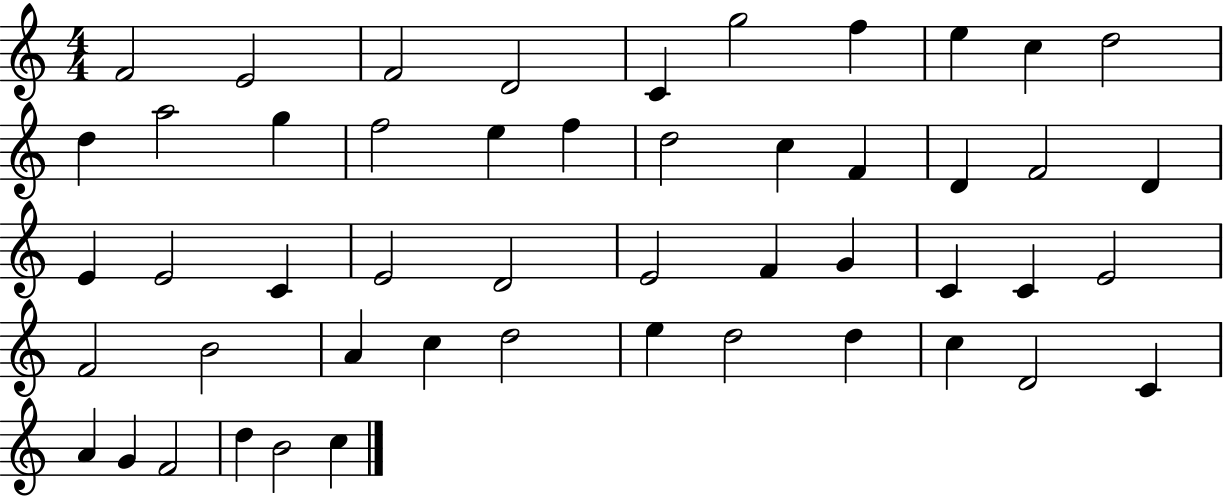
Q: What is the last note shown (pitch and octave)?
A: C5